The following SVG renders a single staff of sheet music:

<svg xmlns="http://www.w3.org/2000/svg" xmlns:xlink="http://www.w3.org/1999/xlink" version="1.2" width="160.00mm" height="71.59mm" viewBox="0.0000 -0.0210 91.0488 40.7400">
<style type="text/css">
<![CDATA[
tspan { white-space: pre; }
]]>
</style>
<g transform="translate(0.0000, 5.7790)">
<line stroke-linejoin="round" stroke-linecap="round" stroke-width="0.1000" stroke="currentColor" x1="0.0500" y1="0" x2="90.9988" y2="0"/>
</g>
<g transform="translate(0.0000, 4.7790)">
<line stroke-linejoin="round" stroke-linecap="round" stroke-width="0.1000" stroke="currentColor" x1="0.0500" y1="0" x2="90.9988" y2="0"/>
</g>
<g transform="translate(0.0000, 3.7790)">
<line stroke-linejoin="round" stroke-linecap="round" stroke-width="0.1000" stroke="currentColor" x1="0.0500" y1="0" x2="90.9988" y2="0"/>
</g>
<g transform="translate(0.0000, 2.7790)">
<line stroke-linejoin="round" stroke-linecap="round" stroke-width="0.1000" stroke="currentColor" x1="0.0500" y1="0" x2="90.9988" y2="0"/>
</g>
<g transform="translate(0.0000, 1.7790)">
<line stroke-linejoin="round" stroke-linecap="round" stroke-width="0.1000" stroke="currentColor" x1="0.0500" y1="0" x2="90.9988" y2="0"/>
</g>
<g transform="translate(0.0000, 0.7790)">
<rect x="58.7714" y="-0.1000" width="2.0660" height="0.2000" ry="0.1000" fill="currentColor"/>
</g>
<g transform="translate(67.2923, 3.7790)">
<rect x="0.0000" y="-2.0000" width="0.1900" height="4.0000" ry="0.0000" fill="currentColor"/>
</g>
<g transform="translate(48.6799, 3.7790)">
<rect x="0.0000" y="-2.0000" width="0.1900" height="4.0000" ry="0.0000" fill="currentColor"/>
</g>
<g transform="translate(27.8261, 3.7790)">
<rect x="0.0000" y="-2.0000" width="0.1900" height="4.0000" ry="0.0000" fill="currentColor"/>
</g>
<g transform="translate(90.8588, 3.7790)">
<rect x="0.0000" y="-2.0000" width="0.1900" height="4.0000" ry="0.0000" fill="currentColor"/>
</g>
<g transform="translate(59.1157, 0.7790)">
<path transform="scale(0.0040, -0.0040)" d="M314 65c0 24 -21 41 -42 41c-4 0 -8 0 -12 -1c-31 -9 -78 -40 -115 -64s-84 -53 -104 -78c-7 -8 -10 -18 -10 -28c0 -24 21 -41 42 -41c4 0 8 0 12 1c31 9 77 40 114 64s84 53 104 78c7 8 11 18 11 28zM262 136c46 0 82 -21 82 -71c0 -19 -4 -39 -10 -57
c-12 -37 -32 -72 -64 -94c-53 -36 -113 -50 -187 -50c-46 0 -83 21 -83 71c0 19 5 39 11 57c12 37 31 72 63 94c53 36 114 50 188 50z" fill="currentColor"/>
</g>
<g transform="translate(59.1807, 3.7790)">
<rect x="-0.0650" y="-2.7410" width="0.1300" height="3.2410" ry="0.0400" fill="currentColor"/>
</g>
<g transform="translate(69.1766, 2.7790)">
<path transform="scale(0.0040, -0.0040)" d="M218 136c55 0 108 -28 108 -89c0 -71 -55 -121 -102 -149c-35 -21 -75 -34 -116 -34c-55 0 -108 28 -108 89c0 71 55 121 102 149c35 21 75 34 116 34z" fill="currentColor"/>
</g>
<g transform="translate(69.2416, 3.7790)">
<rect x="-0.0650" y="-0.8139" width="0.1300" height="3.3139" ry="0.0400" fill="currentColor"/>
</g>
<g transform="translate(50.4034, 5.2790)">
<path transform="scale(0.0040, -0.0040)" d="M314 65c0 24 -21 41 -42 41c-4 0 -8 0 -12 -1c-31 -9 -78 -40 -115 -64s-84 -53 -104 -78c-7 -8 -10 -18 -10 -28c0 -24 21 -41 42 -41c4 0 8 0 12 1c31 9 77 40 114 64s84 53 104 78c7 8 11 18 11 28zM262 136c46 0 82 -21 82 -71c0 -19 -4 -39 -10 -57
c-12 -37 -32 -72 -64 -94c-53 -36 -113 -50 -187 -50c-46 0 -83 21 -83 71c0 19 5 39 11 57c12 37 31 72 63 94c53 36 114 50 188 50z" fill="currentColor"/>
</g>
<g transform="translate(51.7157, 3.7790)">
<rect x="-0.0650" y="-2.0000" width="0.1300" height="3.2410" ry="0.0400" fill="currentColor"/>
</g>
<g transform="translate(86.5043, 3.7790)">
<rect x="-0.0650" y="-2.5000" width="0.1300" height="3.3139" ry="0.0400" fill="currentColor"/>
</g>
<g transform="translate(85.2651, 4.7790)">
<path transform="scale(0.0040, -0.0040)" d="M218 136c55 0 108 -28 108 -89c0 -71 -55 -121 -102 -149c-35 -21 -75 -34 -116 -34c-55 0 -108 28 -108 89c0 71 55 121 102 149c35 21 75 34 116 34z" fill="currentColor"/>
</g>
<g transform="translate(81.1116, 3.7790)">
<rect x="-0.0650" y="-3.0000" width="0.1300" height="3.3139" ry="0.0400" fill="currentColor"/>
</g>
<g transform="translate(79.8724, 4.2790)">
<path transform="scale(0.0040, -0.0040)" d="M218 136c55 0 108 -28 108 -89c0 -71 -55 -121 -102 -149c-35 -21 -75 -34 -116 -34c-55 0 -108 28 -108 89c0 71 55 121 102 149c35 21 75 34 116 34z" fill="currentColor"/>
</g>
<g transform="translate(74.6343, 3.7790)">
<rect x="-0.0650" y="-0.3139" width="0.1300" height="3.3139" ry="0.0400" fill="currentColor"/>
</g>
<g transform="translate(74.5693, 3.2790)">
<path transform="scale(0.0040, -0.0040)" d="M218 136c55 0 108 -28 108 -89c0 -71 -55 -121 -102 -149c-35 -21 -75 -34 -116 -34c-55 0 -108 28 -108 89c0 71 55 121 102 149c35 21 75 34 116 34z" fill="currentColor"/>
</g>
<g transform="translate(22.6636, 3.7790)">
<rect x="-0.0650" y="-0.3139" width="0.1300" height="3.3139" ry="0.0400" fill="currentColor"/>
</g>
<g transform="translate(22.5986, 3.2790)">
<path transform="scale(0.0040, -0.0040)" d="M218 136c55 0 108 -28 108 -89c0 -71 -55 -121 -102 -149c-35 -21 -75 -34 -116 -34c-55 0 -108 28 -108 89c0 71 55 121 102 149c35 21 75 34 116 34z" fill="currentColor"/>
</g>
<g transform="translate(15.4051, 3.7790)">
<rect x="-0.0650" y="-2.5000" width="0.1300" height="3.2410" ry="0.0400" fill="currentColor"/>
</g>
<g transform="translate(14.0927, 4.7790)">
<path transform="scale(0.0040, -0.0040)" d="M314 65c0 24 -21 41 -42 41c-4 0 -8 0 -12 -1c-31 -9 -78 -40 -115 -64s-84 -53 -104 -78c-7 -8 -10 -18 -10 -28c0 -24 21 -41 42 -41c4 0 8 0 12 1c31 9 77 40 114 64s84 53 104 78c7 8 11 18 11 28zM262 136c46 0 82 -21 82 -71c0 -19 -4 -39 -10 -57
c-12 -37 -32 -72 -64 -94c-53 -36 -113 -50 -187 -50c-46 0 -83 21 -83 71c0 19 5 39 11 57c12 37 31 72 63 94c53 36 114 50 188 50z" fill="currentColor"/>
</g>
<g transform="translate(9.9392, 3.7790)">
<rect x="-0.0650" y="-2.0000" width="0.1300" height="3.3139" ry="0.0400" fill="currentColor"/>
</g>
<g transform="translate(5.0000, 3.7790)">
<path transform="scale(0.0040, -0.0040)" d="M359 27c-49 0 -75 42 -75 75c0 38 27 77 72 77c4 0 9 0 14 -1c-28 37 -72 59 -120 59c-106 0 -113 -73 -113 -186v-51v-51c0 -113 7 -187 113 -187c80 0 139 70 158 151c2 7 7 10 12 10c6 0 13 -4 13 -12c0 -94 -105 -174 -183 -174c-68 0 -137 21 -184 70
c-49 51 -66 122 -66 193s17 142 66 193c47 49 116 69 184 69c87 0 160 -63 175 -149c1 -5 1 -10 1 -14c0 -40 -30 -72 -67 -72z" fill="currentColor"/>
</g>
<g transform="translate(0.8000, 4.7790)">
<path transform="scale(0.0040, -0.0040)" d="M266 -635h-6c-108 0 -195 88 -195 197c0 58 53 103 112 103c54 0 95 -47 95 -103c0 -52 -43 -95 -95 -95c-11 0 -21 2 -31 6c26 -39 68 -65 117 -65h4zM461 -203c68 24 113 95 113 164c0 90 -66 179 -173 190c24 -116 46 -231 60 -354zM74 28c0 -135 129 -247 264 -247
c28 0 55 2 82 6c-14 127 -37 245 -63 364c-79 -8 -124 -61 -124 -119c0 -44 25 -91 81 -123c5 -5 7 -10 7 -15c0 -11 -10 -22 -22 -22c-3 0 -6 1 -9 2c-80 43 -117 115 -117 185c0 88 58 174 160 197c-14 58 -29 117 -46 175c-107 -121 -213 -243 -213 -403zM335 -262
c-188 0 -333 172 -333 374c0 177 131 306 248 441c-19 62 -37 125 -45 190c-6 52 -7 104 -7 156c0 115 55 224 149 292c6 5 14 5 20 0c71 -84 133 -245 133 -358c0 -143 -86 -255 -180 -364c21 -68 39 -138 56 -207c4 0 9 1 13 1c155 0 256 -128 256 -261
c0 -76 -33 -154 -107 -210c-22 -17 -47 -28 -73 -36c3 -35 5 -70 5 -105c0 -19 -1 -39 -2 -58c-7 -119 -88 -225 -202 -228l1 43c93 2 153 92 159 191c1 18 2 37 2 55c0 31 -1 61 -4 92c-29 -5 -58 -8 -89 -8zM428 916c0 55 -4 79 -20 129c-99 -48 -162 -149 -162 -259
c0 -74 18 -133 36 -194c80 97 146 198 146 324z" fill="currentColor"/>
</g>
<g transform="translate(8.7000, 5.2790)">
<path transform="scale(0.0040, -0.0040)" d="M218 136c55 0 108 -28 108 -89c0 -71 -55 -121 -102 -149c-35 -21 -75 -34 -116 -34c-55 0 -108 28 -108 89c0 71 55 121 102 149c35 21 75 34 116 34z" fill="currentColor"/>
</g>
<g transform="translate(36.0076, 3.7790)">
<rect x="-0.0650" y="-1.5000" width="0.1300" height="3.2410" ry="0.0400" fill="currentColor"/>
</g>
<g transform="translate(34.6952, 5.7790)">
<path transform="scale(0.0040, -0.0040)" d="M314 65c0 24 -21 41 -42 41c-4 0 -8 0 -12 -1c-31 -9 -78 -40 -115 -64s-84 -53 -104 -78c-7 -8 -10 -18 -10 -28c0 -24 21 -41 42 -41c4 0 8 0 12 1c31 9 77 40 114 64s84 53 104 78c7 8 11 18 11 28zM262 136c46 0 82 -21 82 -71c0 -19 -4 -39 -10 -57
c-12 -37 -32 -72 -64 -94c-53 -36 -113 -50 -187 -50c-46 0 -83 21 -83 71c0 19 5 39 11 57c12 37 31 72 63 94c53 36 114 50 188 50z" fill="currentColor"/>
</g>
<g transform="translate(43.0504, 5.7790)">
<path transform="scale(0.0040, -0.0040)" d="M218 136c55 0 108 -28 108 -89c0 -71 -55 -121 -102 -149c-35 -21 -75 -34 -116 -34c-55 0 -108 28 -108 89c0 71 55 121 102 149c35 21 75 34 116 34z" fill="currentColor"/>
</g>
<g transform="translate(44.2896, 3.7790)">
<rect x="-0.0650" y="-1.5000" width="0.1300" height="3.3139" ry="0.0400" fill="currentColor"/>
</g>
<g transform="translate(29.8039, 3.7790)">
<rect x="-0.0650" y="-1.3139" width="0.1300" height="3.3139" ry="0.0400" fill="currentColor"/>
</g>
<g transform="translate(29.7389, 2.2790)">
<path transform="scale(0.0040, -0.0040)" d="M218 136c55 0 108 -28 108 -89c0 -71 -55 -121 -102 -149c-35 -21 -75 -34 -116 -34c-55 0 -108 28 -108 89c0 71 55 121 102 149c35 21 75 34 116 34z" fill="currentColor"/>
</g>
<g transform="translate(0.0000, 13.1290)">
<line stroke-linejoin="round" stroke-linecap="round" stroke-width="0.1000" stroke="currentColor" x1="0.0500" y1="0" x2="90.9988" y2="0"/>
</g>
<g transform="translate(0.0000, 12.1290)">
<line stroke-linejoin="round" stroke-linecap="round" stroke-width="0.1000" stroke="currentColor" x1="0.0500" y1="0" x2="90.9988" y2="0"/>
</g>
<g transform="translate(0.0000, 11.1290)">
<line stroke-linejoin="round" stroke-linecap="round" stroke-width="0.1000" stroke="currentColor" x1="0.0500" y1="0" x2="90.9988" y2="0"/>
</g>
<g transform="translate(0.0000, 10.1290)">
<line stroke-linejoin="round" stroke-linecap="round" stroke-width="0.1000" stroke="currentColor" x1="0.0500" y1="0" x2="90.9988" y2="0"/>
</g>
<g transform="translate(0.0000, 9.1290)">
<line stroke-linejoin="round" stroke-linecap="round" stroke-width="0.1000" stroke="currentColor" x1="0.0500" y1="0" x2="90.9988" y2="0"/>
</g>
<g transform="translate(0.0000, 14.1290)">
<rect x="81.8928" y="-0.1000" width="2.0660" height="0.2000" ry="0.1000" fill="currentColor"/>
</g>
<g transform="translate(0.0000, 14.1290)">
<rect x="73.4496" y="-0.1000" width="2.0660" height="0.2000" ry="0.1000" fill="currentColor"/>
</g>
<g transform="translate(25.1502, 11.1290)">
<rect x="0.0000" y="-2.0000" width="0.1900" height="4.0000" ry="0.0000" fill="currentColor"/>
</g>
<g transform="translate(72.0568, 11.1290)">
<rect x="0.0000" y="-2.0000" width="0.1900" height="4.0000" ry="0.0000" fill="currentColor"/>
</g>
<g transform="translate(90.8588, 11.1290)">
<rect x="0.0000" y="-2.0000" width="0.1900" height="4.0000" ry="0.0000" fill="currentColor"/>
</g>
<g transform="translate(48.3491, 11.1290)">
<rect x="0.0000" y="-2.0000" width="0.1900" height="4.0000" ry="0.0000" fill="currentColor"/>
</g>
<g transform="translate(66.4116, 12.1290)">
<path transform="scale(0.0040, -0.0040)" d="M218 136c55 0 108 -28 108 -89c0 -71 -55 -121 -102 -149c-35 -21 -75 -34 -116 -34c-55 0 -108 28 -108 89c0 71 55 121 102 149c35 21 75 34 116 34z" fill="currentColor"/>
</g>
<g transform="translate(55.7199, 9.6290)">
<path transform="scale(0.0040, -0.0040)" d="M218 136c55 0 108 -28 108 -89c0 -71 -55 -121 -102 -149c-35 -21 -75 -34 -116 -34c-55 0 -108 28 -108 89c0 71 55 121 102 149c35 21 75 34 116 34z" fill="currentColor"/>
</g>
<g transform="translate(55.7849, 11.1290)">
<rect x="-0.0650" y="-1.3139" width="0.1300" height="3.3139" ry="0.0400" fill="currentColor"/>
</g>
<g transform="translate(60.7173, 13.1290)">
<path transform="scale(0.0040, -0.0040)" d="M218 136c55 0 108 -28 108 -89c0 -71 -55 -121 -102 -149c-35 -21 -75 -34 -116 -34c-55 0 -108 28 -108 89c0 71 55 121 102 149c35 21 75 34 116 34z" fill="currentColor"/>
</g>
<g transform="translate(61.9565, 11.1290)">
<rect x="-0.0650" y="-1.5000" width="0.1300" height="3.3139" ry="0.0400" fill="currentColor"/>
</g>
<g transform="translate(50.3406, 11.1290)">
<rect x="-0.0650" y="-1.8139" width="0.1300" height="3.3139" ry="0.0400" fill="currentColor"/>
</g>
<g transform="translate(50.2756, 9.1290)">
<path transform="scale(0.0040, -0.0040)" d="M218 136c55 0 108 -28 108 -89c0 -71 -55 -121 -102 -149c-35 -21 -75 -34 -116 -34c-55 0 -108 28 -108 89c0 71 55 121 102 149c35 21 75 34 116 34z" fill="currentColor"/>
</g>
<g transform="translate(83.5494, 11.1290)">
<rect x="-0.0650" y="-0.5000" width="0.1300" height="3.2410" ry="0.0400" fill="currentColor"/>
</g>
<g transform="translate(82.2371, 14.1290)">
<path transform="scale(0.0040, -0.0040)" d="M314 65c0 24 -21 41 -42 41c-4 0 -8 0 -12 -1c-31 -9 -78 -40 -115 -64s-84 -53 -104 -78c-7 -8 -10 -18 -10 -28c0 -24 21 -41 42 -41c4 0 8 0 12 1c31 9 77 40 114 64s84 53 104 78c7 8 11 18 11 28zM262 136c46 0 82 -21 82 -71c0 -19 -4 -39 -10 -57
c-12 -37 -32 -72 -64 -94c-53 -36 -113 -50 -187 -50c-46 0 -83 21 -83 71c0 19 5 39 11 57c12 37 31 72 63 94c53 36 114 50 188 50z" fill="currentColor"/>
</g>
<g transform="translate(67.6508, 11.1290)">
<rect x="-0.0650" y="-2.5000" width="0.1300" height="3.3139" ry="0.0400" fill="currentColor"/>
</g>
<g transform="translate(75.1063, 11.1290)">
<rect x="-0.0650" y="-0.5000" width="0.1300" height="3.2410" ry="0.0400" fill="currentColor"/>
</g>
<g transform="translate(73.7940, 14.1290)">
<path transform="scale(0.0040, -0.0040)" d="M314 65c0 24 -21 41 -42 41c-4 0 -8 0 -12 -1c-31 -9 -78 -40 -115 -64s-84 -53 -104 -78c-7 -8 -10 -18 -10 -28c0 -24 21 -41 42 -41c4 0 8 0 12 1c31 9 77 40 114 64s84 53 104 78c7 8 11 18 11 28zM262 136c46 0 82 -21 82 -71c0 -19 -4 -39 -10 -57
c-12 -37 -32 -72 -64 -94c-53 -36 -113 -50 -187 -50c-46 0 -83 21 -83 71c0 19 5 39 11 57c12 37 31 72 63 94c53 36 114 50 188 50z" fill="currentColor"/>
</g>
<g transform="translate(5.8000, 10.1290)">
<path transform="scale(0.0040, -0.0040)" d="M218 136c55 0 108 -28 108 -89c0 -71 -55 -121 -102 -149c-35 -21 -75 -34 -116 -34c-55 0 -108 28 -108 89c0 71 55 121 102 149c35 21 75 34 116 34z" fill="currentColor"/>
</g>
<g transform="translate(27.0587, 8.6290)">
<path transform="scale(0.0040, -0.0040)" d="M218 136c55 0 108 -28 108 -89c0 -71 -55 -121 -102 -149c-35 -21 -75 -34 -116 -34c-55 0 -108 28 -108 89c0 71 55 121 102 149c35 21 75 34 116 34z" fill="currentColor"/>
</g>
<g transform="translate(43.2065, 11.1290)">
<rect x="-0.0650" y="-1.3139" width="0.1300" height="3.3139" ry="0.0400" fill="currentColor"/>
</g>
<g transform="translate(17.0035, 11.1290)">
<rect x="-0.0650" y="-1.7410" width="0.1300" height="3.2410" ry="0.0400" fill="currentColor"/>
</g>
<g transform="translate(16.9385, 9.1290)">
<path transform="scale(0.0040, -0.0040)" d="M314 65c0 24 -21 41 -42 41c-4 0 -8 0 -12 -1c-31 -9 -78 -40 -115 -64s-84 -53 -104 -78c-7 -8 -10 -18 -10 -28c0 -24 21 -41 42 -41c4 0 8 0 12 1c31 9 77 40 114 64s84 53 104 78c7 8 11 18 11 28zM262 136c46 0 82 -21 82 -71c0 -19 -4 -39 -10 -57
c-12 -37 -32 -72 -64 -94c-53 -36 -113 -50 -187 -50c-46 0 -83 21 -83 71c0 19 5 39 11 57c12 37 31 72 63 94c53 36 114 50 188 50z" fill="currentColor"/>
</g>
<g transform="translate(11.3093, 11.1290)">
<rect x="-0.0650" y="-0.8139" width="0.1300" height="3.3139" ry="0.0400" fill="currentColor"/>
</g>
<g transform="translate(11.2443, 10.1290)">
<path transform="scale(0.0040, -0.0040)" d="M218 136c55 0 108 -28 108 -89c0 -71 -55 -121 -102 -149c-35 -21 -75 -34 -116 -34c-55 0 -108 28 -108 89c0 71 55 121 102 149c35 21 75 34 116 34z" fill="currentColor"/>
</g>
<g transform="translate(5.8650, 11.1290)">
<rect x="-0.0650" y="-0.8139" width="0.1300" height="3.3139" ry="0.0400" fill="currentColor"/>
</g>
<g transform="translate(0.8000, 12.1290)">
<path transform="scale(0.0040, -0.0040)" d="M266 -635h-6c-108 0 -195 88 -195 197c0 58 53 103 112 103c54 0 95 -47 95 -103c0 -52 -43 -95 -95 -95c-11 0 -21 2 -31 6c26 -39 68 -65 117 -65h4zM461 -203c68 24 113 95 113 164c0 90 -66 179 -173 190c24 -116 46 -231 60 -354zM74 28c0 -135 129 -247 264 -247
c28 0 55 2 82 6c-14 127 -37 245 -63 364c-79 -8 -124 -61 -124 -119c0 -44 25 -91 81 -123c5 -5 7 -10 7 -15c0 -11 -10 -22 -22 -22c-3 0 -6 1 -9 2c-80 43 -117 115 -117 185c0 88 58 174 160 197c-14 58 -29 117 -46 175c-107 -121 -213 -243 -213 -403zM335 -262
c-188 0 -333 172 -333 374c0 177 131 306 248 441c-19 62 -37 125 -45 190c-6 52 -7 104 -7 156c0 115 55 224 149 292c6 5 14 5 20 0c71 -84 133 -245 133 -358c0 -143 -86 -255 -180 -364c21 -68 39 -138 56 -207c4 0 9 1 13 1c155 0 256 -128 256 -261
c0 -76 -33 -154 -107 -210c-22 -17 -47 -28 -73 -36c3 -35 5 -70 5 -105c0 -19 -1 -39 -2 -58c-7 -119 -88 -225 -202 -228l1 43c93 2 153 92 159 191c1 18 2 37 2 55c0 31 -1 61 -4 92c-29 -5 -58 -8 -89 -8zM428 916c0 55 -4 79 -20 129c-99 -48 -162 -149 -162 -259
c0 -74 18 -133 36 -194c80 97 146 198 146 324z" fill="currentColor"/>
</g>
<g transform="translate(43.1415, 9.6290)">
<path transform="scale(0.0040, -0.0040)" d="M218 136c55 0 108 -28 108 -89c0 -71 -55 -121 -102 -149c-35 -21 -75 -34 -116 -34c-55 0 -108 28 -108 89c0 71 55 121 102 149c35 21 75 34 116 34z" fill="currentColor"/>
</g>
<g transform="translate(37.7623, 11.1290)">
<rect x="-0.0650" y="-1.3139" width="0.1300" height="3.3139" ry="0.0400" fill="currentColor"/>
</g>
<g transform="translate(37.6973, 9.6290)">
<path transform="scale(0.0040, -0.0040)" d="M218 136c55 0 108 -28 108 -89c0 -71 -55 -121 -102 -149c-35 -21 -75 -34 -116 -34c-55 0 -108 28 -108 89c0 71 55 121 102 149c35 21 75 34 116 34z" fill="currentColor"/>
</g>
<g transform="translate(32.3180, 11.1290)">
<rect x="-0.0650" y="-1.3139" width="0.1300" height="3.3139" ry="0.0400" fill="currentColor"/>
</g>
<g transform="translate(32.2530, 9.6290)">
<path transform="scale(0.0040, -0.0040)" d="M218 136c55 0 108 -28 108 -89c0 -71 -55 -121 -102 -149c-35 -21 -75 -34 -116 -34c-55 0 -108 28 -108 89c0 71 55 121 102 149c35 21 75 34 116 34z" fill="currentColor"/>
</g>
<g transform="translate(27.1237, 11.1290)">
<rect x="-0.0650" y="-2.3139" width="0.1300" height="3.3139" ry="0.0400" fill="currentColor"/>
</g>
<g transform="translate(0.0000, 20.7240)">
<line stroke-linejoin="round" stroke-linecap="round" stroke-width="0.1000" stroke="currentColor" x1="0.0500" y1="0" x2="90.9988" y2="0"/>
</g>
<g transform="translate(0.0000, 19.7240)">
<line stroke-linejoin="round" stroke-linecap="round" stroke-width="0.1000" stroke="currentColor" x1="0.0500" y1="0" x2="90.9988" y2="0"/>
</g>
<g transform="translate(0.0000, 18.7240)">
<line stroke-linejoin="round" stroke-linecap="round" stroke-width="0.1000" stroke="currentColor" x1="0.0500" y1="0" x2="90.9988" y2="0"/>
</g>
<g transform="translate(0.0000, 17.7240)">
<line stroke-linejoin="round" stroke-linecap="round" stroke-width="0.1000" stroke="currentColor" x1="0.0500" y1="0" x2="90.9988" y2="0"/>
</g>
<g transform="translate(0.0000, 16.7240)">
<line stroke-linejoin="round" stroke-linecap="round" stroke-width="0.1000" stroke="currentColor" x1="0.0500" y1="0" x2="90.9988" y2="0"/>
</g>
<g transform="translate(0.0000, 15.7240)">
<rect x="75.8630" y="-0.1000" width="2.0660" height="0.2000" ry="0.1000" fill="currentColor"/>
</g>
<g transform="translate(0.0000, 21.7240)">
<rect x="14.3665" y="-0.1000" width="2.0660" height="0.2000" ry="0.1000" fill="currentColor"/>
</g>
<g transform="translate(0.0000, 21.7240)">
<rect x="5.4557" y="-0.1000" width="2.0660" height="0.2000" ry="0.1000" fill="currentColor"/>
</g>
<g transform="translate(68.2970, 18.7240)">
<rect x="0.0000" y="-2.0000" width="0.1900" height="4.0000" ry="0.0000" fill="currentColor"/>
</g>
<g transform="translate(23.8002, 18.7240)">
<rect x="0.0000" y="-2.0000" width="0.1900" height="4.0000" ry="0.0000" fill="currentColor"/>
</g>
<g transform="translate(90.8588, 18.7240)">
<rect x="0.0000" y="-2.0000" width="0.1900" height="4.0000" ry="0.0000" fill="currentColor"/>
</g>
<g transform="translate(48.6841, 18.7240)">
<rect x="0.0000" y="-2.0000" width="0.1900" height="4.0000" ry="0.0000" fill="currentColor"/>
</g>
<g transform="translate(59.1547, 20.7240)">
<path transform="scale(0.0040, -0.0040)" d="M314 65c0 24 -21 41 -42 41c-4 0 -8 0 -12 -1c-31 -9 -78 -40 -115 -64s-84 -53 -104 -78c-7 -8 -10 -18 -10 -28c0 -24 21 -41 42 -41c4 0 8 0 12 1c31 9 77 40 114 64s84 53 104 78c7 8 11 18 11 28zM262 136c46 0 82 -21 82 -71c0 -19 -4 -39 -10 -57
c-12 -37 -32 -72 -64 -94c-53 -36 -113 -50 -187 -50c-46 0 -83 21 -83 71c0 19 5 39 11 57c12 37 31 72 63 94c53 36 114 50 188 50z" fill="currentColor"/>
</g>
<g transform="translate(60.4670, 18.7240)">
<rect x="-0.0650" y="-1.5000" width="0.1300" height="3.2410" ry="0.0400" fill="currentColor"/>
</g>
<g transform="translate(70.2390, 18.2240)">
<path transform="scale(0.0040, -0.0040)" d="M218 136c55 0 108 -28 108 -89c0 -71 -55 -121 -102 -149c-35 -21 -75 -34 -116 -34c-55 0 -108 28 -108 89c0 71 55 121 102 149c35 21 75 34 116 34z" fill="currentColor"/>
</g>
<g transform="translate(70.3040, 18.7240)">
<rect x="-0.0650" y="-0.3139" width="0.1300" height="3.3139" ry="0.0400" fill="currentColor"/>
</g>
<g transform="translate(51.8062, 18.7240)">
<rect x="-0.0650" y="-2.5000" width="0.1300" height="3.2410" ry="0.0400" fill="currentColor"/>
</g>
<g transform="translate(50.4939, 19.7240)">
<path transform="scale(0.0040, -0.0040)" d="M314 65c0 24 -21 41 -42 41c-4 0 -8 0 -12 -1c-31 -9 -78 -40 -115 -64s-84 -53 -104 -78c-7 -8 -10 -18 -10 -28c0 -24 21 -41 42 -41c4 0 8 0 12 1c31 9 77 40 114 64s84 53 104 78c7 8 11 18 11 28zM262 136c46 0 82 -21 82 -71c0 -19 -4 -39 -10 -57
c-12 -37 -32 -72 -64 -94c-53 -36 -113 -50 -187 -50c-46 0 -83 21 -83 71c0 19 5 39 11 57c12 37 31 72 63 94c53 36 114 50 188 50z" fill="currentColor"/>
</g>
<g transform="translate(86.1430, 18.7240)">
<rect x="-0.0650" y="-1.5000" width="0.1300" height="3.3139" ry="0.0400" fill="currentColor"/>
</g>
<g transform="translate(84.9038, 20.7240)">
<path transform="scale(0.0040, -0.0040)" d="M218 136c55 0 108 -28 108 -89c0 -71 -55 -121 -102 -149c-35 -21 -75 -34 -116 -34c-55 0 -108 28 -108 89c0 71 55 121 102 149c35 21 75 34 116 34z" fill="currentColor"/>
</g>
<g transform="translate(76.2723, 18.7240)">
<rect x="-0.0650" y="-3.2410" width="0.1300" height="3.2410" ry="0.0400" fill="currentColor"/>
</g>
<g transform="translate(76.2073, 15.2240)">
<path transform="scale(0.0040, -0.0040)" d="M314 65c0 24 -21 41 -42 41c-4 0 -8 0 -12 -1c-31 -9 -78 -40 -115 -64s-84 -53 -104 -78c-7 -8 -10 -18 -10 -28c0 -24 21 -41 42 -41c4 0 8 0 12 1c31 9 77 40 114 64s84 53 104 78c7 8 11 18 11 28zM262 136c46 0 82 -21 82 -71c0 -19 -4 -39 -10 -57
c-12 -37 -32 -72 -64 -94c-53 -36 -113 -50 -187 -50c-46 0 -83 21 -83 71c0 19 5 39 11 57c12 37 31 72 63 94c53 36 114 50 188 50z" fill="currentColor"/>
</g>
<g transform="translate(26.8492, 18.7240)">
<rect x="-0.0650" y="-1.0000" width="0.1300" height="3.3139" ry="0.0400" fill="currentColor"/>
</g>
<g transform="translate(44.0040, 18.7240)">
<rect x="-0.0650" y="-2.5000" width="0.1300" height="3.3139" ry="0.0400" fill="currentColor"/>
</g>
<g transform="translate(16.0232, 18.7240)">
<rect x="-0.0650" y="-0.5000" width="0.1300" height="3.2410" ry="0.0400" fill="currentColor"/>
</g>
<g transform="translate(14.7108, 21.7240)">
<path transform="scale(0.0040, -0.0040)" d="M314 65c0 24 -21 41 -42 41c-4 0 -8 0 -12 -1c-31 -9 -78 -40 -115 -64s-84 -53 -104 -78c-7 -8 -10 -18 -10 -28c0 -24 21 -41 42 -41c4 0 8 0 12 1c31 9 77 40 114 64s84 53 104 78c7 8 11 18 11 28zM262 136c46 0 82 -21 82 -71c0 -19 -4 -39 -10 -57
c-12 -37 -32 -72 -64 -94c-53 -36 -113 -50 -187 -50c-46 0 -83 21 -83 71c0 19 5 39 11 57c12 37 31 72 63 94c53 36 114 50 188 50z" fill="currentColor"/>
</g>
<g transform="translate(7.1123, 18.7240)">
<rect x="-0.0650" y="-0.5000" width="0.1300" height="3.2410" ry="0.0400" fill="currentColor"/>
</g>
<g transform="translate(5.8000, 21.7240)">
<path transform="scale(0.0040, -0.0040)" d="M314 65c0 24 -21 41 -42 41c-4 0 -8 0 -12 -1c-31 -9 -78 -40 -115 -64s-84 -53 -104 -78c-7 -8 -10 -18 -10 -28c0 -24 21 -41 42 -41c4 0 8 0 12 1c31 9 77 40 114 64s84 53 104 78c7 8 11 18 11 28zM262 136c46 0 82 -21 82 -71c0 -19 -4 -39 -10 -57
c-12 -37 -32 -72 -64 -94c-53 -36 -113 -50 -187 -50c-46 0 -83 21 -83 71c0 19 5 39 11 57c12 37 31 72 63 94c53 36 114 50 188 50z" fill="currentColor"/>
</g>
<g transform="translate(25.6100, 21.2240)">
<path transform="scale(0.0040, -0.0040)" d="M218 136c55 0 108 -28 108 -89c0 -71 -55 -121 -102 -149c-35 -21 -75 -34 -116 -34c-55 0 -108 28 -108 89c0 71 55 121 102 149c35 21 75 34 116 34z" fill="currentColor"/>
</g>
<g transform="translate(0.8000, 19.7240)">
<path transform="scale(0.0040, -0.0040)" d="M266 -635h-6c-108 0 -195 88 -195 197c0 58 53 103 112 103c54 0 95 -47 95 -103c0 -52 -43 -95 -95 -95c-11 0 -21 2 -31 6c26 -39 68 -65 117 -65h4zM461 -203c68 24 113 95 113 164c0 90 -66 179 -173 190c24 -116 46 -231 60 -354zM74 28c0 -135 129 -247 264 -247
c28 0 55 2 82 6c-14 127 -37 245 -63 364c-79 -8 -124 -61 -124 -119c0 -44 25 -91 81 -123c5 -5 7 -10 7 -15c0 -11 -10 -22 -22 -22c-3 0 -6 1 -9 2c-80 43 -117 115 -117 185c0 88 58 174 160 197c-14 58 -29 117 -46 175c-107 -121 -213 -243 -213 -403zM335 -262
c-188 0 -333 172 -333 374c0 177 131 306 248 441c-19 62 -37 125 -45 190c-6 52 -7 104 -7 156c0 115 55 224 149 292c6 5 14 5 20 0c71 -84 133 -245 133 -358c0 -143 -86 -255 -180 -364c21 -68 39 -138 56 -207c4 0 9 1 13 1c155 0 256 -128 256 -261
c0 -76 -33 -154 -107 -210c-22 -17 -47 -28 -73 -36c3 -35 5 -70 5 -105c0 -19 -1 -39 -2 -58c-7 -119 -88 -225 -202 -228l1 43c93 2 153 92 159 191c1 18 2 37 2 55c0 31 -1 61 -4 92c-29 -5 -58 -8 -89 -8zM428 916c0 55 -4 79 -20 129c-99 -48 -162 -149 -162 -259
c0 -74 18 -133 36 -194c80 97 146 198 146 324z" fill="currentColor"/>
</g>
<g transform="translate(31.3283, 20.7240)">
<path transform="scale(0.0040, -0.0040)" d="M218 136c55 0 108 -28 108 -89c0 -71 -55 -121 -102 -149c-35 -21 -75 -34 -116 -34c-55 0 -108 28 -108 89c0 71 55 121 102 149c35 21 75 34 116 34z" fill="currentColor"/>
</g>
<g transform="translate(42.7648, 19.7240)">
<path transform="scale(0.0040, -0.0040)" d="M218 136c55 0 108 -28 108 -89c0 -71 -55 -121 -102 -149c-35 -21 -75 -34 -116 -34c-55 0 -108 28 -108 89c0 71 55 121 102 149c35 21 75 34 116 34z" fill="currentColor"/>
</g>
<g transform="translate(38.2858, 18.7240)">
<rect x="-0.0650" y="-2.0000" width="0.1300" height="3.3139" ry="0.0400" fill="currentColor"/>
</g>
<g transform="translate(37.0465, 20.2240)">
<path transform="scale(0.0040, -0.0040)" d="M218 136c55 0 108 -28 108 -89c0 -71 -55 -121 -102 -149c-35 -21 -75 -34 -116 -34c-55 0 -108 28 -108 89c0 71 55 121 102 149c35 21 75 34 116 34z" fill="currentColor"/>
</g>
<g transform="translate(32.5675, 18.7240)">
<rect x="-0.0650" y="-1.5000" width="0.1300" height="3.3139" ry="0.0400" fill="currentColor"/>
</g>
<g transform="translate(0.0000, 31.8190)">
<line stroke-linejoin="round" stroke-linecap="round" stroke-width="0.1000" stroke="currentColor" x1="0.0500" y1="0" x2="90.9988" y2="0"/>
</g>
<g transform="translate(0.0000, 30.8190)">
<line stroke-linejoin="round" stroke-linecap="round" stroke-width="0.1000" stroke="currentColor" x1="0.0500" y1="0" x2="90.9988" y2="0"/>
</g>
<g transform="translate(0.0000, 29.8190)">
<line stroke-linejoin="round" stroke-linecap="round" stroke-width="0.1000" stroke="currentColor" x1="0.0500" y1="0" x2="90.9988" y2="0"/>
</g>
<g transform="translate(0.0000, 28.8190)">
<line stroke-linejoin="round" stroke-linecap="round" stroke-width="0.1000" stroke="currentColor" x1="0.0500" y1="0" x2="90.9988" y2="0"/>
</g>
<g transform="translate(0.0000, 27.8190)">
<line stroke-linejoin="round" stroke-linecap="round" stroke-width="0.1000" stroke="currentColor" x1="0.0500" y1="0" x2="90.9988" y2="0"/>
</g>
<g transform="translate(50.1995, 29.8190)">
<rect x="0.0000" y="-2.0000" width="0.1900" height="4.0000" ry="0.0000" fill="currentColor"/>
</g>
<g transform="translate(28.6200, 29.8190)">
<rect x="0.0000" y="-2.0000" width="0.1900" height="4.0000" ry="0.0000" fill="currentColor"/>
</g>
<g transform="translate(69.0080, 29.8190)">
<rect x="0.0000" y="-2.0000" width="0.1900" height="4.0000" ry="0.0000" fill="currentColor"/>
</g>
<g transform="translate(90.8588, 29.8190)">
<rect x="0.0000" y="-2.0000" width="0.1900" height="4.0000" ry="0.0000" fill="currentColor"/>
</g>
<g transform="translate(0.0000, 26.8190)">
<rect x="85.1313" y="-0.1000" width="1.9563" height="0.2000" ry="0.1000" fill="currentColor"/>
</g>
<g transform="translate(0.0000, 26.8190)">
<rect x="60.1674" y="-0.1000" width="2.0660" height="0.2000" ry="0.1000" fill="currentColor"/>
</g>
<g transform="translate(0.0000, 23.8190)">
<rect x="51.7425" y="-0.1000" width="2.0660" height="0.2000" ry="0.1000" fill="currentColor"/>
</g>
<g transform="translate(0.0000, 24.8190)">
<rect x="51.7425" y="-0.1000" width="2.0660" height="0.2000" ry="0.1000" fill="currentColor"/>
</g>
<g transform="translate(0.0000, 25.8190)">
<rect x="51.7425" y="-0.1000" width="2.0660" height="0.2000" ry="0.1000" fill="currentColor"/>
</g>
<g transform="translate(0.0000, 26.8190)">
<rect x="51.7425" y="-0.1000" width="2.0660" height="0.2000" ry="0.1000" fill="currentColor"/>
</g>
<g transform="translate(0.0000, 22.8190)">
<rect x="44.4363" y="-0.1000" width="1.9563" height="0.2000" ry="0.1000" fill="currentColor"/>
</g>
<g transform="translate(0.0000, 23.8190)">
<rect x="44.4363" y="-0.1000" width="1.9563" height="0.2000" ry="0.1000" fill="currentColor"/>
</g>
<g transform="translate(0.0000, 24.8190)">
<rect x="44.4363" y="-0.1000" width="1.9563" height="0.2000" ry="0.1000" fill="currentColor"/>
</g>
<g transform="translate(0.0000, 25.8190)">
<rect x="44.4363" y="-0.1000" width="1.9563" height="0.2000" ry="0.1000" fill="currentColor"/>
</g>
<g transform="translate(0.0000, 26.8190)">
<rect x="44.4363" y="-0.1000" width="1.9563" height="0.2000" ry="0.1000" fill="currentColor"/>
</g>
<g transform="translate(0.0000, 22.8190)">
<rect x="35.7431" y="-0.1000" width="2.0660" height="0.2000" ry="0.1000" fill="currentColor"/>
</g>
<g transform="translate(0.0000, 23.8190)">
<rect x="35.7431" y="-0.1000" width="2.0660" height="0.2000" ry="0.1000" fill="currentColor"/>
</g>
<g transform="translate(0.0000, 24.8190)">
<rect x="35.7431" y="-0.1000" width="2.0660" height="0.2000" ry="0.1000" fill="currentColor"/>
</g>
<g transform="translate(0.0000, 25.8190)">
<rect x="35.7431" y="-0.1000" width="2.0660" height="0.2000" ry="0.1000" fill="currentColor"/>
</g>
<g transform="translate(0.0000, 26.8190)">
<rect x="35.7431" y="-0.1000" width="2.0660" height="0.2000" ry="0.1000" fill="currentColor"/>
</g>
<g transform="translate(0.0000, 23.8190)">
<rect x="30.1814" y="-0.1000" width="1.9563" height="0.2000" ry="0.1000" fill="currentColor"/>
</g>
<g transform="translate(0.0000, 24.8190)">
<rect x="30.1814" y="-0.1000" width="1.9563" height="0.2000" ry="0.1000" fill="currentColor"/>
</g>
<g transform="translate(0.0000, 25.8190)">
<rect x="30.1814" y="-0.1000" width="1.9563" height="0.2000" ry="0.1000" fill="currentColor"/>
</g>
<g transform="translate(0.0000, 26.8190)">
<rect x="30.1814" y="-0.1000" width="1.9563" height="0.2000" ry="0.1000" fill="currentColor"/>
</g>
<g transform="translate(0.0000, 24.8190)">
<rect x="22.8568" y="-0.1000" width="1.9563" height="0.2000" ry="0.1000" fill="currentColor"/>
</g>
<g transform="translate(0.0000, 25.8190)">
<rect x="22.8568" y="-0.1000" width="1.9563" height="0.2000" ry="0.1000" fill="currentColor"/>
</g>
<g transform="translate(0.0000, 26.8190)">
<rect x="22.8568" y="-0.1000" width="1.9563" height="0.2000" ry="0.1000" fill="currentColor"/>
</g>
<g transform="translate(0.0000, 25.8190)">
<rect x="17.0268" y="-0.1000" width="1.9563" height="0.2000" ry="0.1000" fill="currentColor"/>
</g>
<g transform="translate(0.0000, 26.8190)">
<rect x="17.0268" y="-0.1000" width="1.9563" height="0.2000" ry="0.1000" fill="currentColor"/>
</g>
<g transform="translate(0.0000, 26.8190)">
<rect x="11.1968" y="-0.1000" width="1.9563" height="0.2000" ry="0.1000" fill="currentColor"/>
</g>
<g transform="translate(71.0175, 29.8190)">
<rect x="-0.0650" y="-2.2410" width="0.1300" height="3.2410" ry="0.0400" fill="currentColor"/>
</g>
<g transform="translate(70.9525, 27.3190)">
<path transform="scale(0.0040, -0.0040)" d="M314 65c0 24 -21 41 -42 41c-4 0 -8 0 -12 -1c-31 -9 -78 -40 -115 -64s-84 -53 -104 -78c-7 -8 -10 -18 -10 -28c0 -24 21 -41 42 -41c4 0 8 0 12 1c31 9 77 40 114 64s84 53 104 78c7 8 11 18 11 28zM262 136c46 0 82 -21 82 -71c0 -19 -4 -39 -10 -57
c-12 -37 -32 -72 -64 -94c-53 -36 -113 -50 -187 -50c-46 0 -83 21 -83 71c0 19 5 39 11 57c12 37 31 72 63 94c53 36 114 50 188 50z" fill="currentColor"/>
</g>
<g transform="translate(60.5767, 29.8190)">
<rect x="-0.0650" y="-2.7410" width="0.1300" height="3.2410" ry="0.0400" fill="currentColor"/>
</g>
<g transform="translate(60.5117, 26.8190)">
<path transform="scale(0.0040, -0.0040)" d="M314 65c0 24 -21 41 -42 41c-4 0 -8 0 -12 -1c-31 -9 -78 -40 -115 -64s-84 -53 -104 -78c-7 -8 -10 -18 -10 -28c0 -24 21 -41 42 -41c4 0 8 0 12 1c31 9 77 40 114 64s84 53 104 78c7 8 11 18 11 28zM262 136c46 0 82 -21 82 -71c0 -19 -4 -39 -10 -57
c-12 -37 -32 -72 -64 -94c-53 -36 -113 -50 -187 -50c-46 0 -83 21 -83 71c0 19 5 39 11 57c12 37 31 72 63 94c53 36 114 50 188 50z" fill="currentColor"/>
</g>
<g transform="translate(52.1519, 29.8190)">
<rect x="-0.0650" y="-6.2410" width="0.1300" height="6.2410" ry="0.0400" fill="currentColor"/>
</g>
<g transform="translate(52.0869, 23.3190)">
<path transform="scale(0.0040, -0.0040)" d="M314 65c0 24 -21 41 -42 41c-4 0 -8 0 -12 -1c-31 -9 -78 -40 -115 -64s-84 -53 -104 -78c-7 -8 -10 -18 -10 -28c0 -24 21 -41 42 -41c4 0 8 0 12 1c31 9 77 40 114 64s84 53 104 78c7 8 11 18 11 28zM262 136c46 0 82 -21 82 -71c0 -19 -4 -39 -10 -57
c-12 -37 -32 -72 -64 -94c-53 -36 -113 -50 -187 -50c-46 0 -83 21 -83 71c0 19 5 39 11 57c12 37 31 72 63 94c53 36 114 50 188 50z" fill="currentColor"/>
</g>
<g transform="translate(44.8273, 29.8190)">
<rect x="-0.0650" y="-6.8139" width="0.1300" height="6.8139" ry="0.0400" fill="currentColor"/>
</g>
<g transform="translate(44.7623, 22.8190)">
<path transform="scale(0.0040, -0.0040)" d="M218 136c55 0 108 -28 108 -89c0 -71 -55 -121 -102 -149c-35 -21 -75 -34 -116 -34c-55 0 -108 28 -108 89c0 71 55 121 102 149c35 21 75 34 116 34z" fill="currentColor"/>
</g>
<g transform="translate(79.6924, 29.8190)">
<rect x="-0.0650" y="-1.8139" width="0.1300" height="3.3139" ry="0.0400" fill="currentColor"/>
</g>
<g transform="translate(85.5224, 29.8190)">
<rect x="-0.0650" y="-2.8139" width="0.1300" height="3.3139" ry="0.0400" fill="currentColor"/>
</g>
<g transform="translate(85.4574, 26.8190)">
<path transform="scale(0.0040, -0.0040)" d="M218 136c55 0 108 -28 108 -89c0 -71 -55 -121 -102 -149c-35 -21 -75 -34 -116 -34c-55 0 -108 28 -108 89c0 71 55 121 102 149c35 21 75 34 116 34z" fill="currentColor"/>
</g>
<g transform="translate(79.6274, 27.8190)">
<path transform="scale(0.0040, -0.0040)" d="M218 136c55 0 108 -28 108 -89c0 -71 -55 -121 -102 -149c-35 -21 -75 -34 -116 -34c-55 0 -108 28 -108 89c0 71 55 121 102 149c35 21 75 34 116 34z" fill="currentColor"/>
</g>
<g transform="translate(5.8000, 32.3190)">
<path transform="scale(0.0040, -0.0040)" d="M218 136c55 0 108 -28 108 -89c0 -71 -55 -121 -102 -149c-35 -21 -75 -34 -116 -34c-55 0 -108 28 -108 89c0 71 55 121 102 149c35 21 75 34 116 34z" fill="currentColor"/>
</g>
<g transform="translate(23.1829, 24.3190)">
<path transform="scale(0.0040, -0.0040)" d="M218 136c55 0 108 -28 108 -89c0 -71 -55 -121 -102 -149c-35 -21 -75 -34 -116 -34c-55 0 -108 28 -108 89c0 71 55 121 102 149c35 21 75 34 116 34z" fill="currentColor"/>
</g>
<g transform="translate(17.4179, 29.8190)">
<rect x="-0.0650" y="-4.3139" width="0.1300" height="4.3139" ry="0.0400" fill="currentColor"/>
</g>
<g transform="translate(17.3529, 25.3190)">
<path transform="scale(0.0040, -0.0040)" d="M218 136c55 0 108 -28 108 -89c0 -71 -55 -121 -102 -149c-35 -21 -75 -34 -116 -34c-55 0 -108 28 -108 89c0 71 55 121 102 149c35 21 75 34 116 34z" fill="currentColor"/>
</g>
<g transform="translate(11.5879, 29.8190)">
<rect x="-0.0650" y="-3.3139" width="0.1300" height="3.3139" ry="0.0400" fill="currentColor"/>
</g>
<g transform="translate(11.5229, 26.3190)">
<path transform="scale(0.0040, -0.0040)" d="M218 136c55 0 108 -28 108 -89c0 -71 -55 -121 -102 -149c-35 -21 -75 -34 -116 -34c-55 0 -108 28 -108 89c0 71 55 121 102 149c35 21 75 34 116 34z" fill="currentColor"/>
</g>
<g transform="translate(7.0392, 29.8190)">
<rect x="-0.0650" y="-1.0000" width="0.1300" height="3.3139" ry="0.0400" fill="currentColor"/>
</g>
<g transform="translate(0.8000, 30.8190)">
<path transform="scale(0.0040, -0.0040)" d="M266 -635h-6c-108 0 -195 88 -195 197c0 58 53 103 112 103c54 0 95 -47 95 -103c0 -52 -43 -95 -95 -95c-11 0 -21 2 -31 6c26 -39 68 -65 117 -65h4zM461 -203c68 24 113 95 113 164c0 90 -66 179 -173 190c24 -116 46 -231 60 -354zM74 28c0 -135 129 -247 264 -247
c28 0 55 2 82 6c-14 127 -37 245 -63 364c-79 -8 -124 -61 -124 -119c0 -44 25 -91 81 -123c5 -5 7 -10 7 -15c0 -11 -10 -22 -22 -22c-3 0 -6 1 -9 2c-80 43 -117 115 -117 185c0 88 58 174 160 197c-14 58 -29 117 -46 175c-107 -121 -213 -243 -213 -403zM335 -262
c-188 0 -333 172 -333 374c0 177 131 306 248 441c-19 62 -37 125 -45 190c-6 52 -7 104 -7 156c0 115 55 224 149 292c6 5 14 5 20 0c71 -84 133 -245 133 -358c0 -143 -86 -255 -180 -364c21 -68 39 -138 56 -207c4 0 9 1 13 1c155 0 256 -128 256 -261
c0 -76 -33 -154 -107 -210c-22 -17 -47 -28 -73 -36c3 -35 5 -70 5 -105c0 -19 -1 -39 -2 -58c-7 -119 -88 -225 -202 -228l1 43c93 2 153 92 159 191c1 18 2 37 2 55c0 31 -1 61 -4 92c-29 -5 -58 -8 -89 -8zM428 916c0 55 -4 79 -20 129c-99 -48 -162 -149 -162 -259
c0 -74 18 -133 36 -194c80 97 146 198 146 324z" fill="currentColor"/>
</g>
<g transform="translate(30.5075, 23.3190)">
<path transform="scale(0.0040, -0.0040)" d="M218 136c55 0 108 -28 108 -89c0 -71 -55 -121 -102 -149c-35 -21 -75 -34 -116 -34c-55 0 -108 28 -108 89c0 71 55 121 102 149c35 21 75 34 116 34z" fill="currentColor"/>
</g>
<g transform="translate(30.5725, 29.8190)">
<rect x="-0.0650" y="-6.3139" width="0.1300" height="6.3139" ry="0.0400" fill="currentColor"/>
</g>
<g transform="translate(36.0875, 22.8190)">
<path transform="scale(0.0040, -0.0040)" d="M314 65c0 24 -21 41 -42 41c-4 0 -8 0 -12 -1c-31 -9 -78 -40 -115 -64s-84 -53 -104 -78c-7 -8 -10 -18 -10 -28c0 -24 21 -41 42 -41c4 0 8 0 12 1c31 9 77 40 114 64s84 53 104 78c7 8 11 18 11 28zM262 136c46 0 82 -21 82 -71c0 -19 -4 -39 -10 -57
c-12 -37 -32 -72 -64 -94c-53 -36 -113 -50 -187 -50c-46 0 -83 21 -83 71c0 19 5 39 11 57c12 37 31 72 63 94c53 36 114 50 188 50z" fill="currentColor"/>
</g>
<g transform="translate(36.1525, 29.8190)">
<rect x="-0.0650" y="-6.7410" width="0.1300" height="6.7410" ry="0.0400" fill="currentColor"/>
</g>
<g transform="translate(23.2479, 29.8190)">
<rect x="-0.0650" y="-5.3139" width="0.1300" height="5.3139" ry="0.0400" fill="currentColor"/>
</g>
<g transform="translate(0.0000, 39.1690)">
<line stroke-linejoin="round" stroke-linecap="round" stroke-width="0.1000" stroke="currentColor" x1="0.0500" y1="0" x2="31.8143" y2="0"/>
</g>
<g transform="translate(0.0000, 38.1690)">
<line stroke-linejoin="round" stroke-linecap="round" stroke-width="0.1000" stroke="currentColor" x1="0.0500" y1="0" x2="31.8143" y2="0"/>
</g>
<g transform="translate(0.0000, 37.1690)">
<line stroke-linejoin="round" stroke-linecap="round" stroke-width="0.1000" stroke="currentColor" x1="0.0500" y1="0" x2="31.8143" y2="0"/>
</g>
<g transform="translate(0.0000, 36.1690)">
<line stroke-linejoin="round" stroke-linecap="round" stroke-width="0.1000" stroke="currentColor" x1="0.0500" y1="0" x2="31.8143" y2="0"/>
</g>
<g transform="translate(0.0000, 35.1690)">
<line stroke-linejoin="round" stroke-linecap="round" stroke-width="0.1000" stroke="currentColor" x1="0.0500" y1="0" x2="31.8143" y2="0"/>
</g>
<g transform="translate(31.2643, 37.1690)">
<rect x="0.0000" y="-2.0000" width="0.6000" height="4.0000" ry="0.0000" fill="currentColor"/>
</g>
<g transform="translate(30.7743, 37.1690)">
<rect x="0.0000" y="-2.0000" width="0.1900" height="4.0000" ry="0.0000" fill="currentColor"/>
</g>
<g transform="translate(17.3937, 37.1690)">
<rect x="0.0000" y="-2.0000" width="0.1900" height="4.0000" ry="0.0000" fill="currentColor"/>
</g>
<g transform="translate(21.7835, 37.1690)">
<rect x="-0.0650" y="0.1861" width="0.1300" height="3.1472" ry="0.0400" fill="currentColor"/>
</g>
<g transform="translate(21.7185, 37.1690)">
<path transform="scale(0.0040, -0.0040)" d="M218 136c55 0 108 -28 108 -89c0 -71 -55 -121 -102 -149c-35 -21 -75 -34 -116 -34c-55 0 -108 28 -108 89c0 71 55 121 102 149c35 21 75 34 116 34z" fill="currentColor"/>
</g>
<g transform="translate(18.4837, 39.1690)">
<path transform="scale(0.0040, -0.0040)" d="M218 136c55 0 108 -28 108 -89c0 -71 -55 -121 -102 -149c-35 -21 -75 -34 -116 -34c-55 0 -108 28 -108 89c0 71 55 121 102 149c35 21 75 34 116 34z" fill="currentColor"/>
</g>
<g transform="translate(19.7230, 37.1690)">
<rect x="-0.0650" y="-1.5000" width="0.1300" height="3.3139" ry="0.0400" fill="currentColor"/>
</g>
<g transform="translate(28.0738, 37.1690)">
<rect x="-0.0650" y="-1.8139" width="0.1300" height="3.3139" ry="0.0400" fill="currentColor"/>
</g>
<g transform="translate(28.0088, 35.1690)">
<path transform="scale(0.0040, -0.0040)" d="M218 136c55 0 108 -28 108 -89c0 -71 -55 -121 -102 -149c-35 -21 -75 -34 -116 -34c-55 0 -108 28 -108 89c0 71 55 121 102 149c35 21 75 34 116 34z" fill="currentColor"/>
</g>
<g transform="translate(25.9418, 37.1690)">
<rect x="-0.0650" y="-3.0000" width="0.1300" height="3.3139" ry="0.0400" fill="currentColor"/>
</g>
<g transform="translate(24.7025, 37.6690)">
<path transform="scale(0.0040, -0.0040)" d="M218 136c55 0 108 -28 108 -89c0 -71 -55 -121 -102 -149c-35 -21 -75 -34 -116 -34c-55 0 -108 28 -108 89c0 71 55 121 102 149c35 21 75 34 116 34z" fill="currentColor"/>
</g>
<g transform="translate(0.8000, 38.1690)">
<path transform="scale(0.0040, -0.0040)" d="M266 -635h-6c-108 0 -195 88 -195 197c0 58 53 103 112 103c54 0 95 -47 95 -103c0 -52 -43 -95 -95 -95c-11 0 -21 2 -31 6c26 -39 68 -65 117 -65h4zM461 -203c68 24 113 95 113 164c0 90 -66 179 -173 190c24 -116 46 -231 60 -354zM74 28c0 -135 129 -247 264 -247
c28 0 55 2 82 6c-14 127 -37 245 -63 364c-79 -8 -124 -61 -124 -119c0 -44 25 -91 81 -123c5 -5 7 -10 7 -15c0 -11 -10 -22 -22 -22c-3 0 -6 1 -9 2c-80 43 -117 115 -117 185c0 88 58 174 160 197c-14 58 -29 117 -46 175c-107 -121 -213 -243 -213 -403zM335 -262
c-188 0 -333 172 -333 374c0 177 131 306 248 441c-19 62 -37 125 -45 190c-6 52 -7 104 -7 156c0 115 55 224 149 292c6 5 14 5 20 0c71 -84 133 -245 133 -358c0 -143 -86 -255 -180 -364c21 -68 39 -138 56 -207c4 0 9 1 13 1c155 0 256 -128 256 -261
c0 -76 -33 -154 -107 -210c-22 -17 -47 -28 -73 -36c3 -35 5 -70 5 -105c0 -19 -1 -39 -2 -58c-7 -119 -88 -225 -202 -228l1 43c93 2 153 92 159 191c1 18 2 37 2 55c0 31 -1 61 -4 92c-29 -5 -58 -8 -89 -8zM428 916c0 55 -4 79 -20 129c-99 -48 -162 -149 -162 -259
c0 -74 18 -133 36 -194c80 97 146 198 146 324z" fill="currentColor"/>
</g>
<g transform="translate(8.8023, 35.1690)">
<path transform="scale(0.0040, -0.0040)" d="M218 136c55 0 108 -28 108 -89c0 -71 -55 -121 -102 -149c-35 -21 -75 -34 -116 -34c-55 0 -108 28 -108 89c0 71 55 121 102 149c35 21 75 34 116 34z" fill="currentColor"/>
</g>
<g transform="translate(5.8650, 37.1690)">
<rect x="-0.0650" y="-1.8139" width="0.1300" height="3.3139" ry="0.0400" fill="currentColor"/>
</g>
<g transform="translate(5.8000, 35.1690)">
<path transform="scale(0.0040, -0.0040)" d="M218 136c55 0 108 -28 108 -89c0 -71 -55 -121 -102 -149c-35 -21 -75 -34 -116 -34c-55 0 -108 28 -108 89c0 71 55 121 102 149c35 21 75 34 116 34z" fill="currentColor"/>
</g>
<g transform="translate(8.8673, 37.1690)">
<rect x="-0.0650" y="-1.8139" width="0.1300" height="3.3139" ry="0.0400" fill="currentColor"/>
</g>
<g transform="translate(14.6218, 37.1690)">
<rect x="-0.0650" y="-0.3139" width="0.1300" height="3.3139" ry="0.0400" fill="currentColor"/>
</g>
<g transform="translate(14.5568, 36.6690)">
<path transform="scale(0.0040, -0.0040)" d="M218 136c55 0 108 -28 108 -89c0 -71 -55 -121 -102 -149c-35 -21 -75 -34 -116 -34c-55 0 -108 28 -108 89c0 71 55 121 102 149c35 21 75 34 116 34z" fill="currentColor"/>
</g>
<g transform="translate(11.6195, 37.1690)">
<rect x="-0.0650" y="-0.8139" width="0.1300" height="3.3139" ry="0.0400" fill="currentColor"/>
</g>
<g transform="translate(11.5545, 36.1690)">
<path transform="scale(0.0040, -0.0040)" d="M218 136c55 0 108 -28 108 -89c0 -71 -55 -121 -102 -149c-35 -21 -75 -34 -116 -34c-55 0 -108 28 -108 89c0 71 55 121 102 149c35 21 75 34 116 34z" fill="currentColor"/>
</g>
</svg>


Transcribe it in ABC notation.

X:1
T:
M:C
L:1/8
K:C
F2 G4 c2 | e2 E4 E2 | F4 a4 | d2 c2 A2 G2 |
d2 d2 f4 | g2 e2 e2 e2 | f2 e2 E2 G2 | C4 C4 |
C4 C4 | D2 E2 F2 G2 | G4 E4 | c2 b4 E2 |
D2 b2 d'2 f'2 | a'2 b'4 b'2 | a'4 a4 | g4 f2 a2 |
f2 f2 d2 c2 | E2 B2 A2 f2 |]